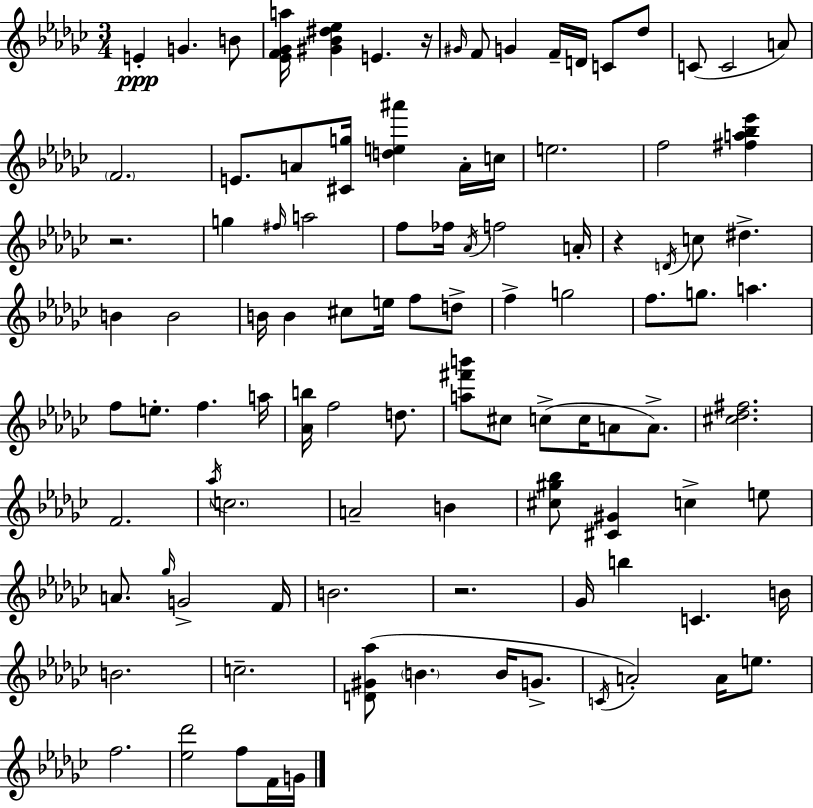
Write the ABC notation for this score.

X:1
T:
M:3/4
L:1/8
K:Ebm
!ppp!.=E2 =G3 =B | [EFG=a]/2 [^GB^de]2 =E3 z/2 | {^G/2} F =G2 !tenuto!F/2 =D/2 =C _d | (=C =C4 =A) |
F6 | =E3/2 =A [^C=g]/2 [=d=e^a']2 .=A/2 =c/2 | =e6 | f4 [^f=abe']2 |
z6 | =g2 {^f/2} =a4 | f _f/2 {/A/2} =f4 .=A/2 | z2 {/=D/2} =c !accent!^d3 |
=B2 =B4 | =B/2 =B2 ^c =e/2 f !accent!=d | !accent!f2 =g4 | f3/2 =g3/2 =a3 |
f .=e3/2 f3 =a/2 | [A=b]/2 f4 =d3/2 | [=a^f'=b'] ^c (!accent!=c =c/2 =A !accent!=A3/2) | [^cd^f]6 |
F6 | {/a/2} =c6 | !tenuto!=A4 =B2 | [^c^gb] [^C^G]2 !accent!=c2 =e |
=A3/2 {g/2} !accent!=G4 F/2 | =B6 | z6 | G/2 =b2 =C3 =B/2 |
=B6 | !tenuto!=c6 | ([=D^Ga] =B3 =B/2 !accent!=G3/2 | {/=C/2} .=A4) =A/2 =e3/2 |
f6 | [ed']4 f F/2 =G/2 |]